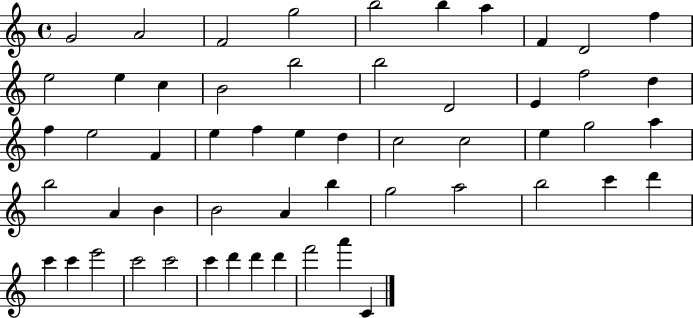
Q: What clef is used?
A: treble